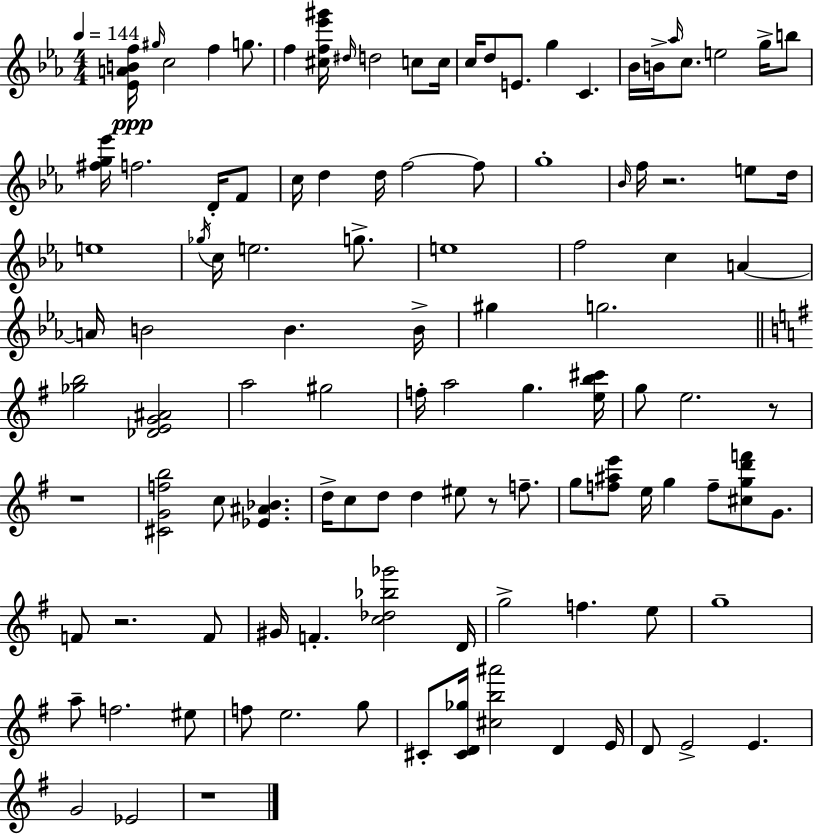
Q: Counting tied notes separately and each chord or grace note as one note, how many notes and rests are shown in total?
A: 110